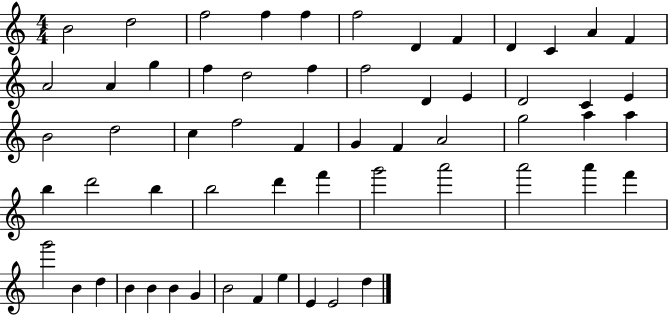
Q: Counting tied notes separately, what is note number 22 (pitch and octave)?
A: D4